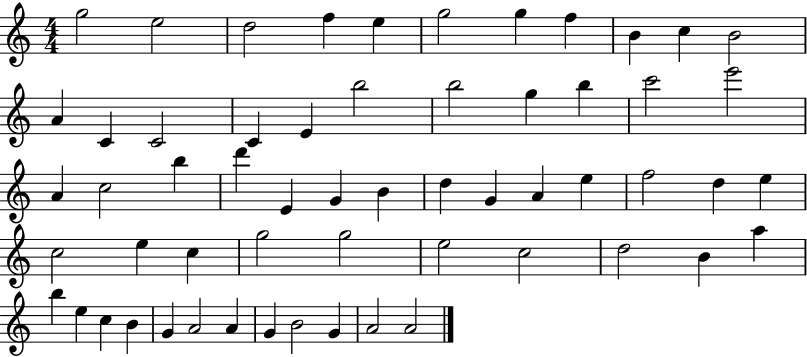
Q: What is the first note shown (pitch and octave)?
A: G5